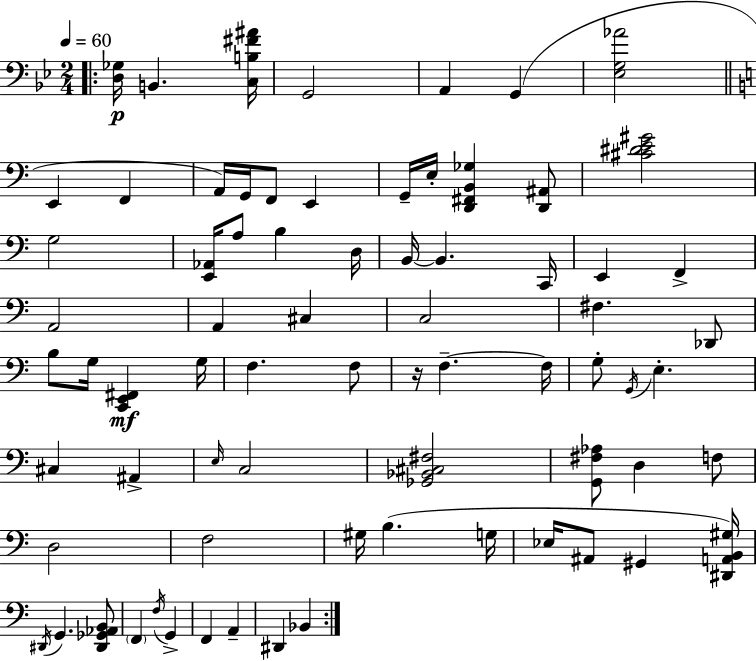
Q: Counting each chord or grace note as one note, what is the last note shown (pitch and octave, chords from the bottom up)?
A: Bb2